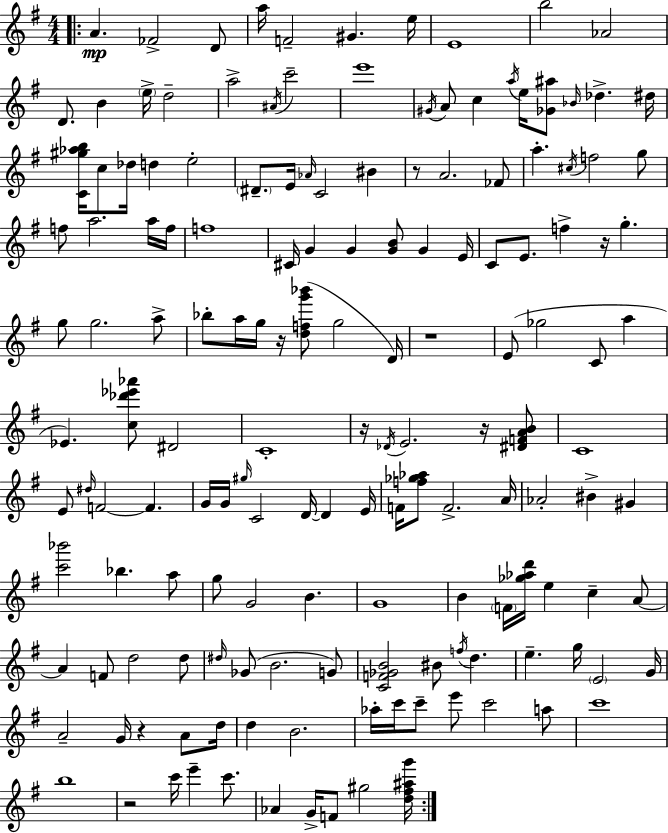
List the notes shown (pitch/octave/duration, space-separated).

A4/q. Fb4/h D4/e A5/s F4/h G#4/q. E5/s E4/w B5/h Ab4/h D4/e. B4/q E5/s D5/h A5/h {A#4/s} C6/h E6/w {G#4/s} A4/e C5/q {A5/s} E5/s [Gb4,A#5]/e {Bb4/s} Db5/q. D#5/s [C4,G#5,Ab5,B5]/s C5/e Db5/s D5/q E5/h D#4/e. E4/s {Ab4/s} C4/h B#4/q R/e A4/h. Fb4/e A5/q. {C#5/s} F5/h G5/e F5/e A5/h. A5/s F5/s F5/w C#4/s G4/q G4/q [G4,B4]/e G4/q E4/s C4/e E4/e. F5/q R/s G5/q. G5/e G5/h. A5/e Bb5/e A5/s G5/s R/s [D5,F5,G6,Bb6]/e G5/h D4/s R/w E4/e Gb5/h C4/e A5/q Eb4/q. [C5,Db6,Eb6,Ab6]/e D#4/h C4/w R/s {Db4/s} E4/h. R/s [D#4,F4,A4,B4]/e C4/w E4/e {D#5/s} F4/h F4/q. G4/s G4/s {G#5/s} C4/h D4/s D4/q E4/s F4/s [F5,Gb5,Ab5]/e F4/h. A4/s Ab4/h B#4/q G#4/q [C6,Bb6]/h Bb5/q. A5/e G5/e G4/h B4/q. G4/w B4/q F4/s [Gb5,Ab5,D6]/s E5/q C5/q A4/e A4/q F4/e D5/h D5/e {D#5/s} Gb4/e B4/h. G4/e [C4,F4,Gb4,B4]/h B#4/e {F5/s} D5/q. E5/q. G5/s E4/h G4/s A4/h G4/s R/q A4/e D5/s D5/q B4/h. Ab5/s C6/s C6/e E6/e C6/h A5/e C6/w B5/w R/h C6/s E6/q C6/e. Ab4/q G4/s F4/e G#5/h [D5,F#5,A#5,G6]/s